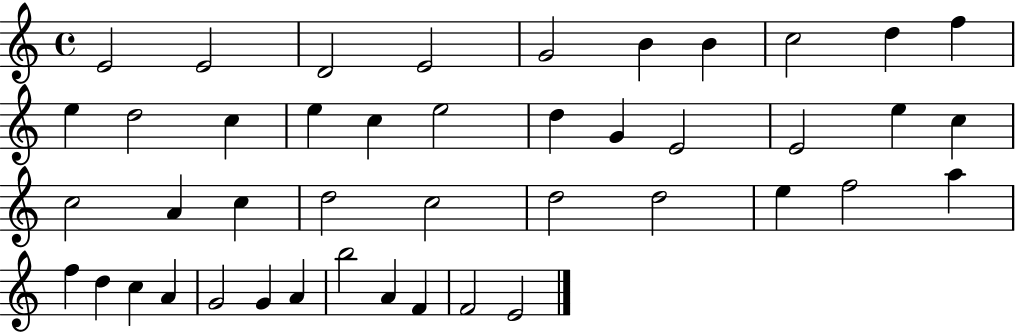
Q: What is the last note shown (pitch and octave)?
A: E4